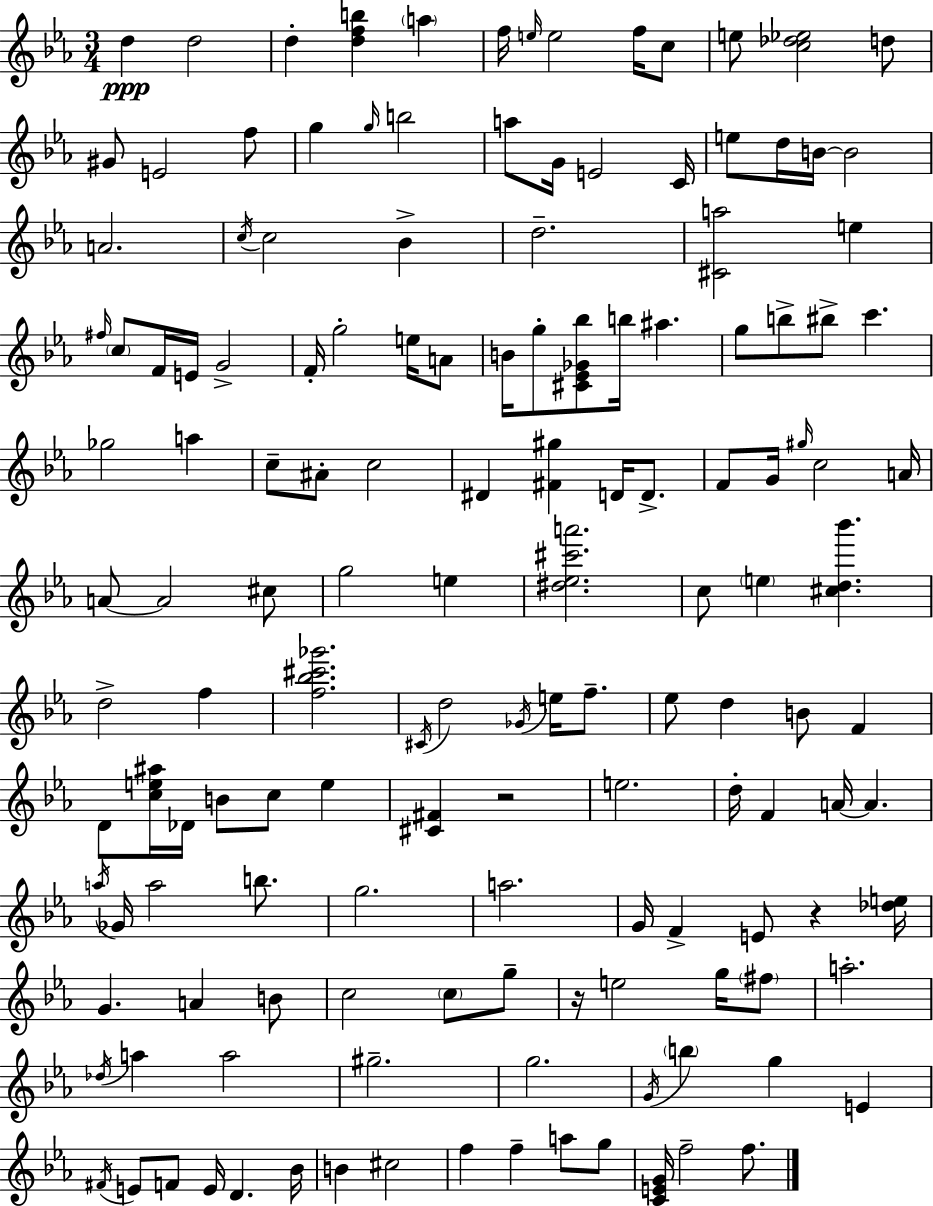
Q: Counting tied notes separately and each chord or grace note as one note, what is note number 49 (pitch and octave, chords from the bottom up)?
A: G5